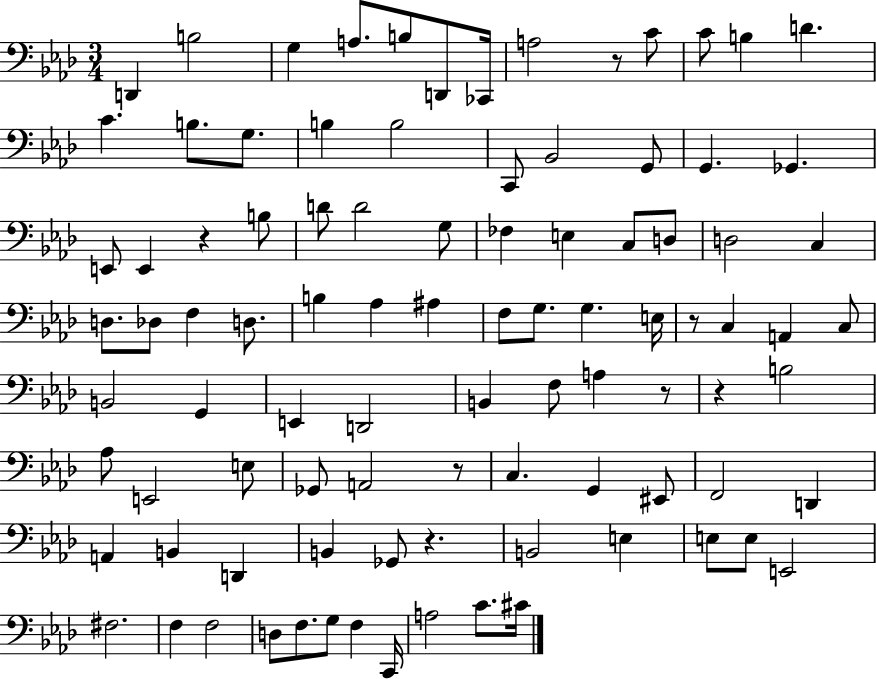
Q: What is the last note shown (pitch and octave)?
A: C#4